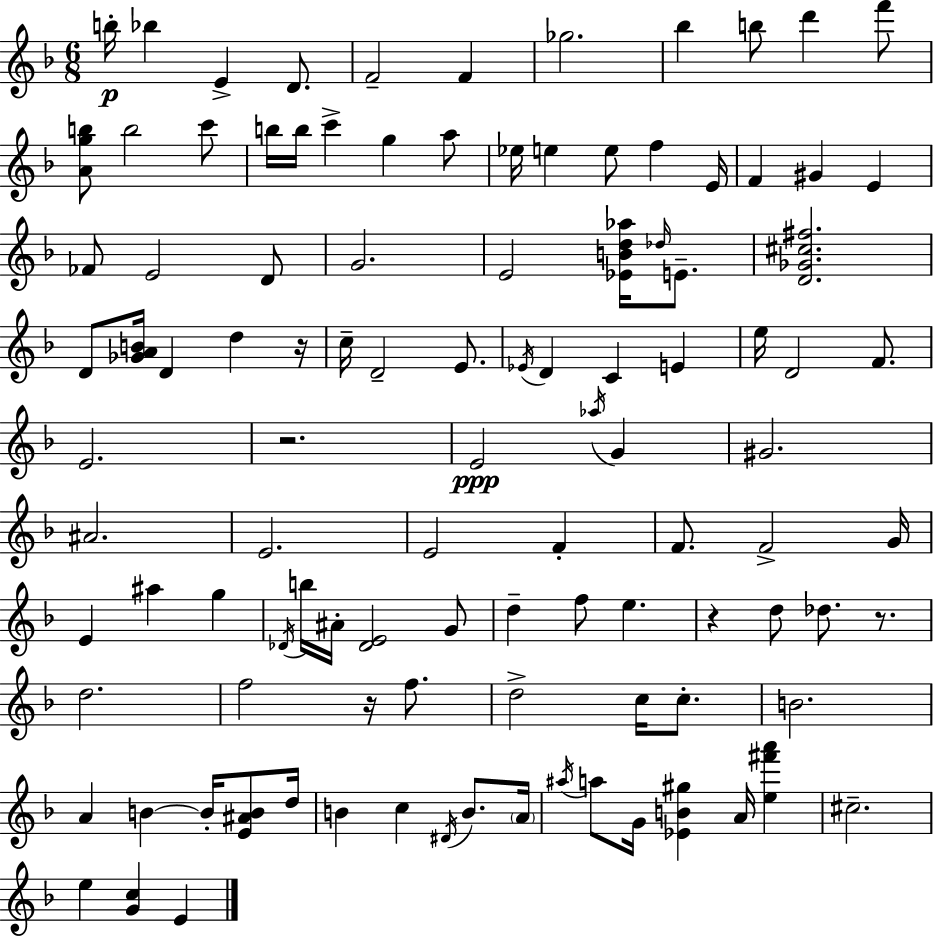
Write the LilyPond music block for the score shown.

{
  \clef treble
  \numericTimeSignature
  \time 6/8
  \key f \major
  b''16-.\p bes''4 e'4-> d'8. | f'2-- f'4 | ges''2. | bes''4 b''8 d'''4 f'''8 | \break <a' g'' b''>8 b''2 c'''8 | b''16 b''16 c'''4-> g''4 a''8 | ees''16 e''4 e''8 f''4 e'16 | f'4 gis'4 e'4 | \break fes'8 e'2 d'8 | g'2. | e'2 <ees' b' d'' aes''>16 \grace { des''16 } e'8.-- | <d' ges' cis'' fis''>2. | \break d'8 <ges' a' b'>16 d'4 d''4 r16 | c''16-- d'2-- e'8. | \acciaccatura { ees'16 } d'4 c'4 e'4 | e''16 d'2 f'8. | \break e'2. | r2. | e'2\ppp \acciaccatura { aes''16 } g'4 | gis'2. | \break ais'2. | e'2. | e'2 f'4-. | f'8. f'2-> g'16 | \break e'4 ais''4 g''4 | \acciaccatura { des'16 } b''16 ais'16-. <des' e'>2 g'8 | d''4-- f''8 e''4. | r4 d''8 des''8. r8. | \break d''2. | f''2 r16 f''8. | d''2-> c''16 c''8.-. | b'2. | \break a'4 b'4~ b'16-. <e' ais' b'>8 d''16 | b'4 c''4 \acciaccatura { dis'16 } b'8. \parenthesize a'16 | \acciaccatura { ais''16 } a''8 g'16 <ees' b' gis''>4 a'16 <e'' fis''' a'''>4 | cis''2.-- | \break e''4 <g' c''>4 e'4 | \bar "|."
}